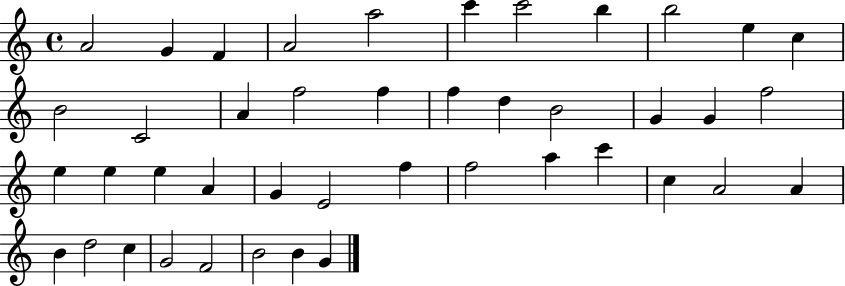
X:1
T:
M:C
L:1/8
K:C
A4 G2 F2 | A4 a4 | c'2 c'4 b2 | b4 e2 c2 |
B4 C4 | A2 f4 f2 | f2 d2 B4 | G2 G2 f4 |
e2 e2 e2 A2 | G2 E4 f2 | f4 a2 c'2 | c2 A4 A2 |
B2 d4 c2 | G4 F4 | B4 B2 G2 |]